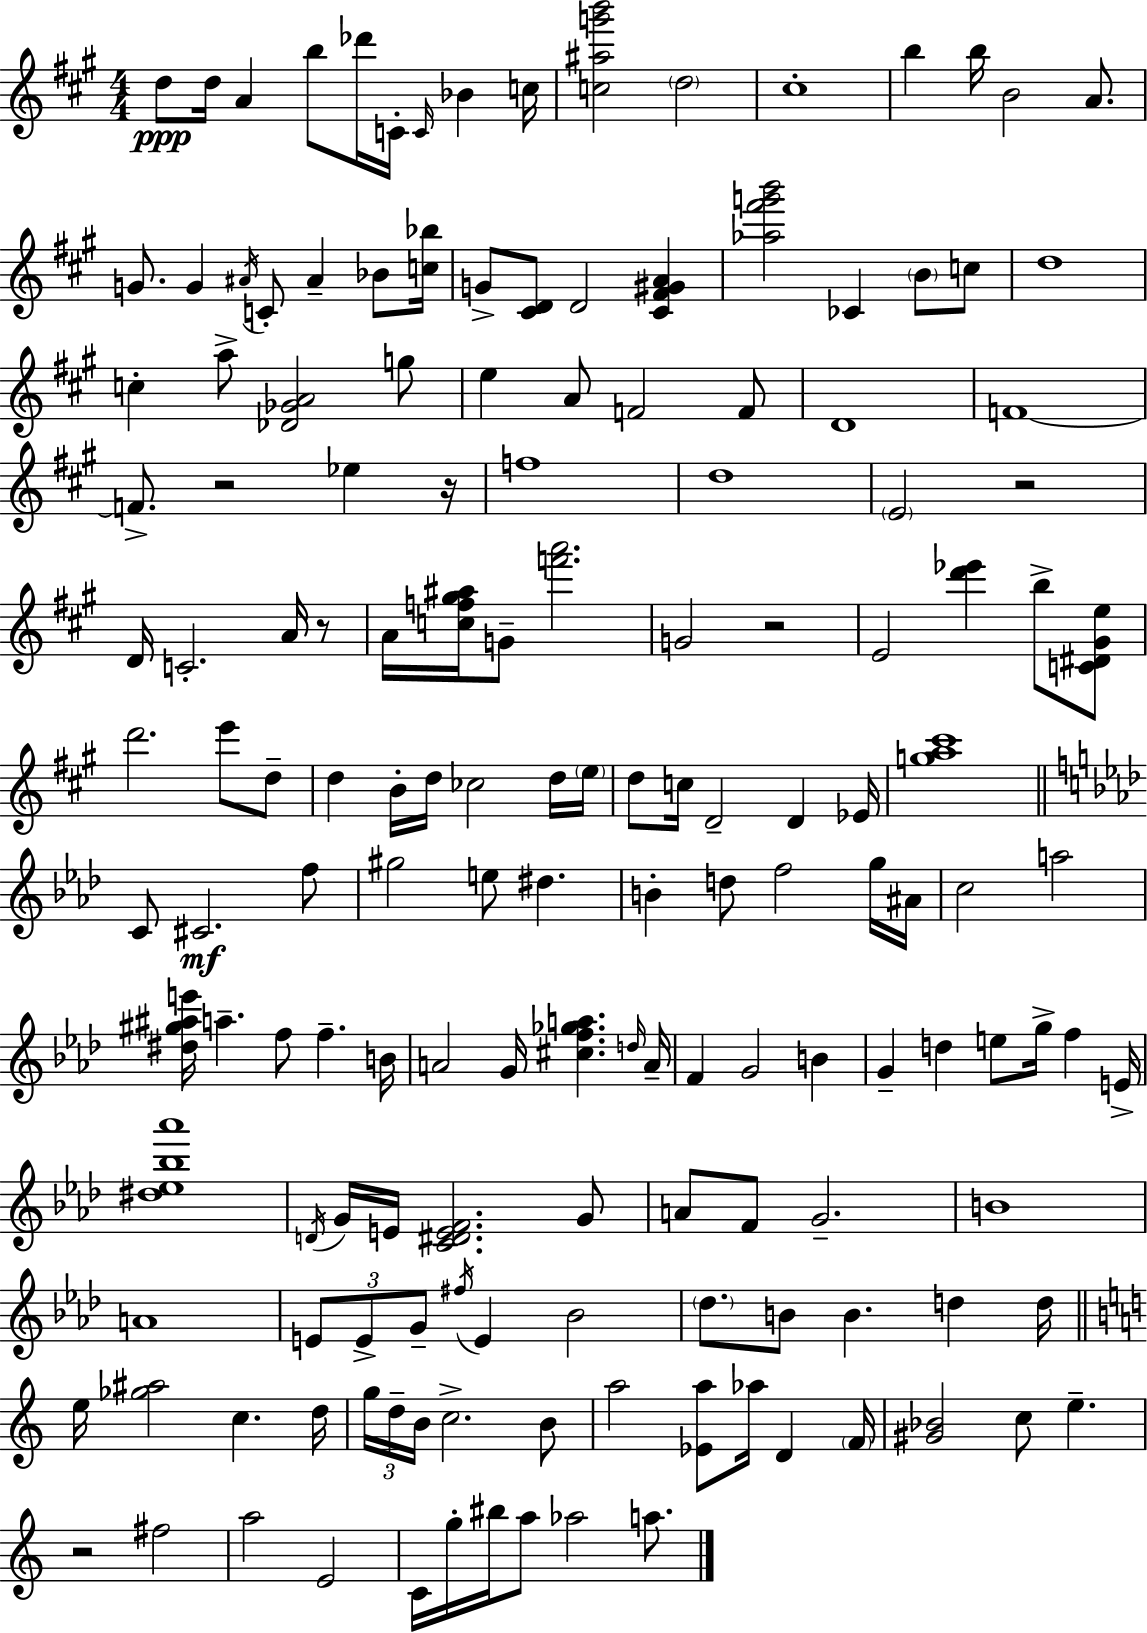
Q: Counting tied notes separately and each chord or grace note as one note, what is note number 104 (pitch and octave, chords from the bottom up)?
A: G5